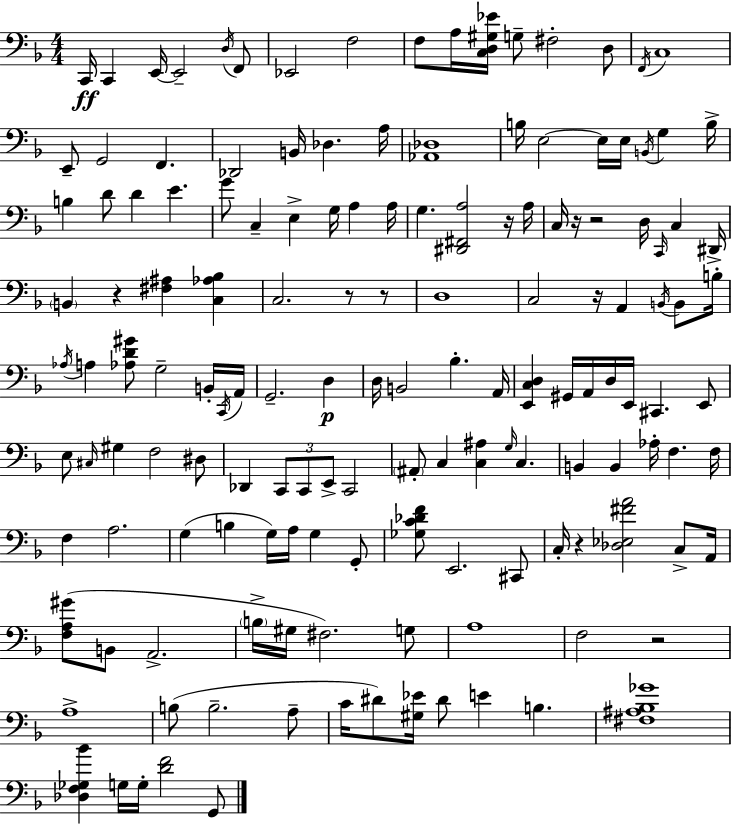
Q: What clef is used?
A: bass